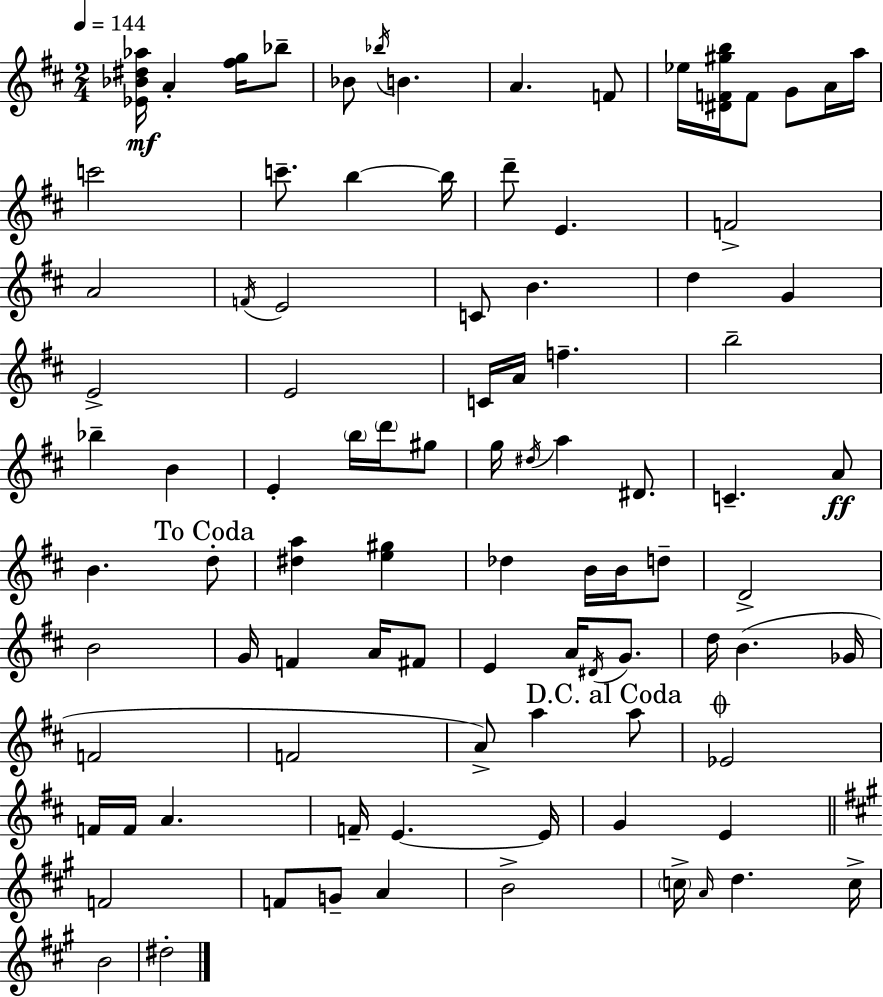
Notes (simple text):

[Eb4,Bb4,D#5,Ab5]/s A4/q [F#5,G5]/s Bb5/e Bb4/e {Bb5/s} B4/q. A4/q. F4/e Eb5/s [D#4,F4,G#5,B5]/s F4/e G4/e A4/s A5/s C6/h C6/e. B5/q B5/s D6/e E4/q. F4/h A4/h {F4/s} E4/h C4/e B4/q. D5/q G4/q E4/h E4/h C4/s A4/s F5/q. B5/h Bb5/q B4/q E4/q B5/s D6/s G#5/e G5/s {D#5/s} A5/q D#4/e. C4/q. A4/e B4/q. D5/e [D#5,A5]/q [E5,G#5]/q Db5/q B4/s B4/s D5/e D4/h B4/h G4/s F4/q A4/s F#4/e E4/q A4/s {D#4/s} G4/e. D5/s B4/q. Gb4/s F4/h F4/h A4/e A5/q A5/e Eb4/h F4/s F4/s A4/q. F4/s E4/q. E4/s G4/q E4/q F4/h F4/e G4/e A4/q B4/h C5/s {A4/s} D5/q. C5/s B4/h D#5/h